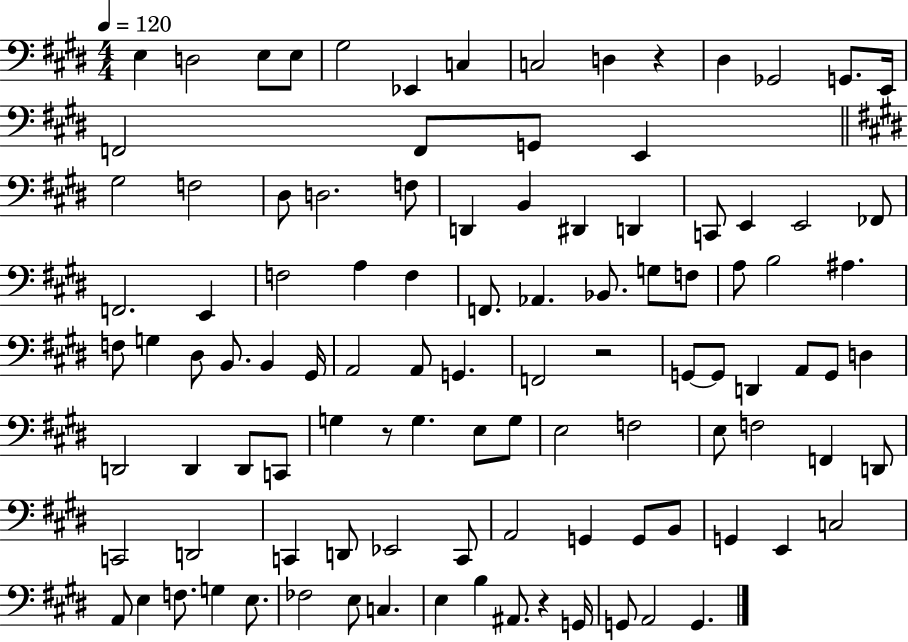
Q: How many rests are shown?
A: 4